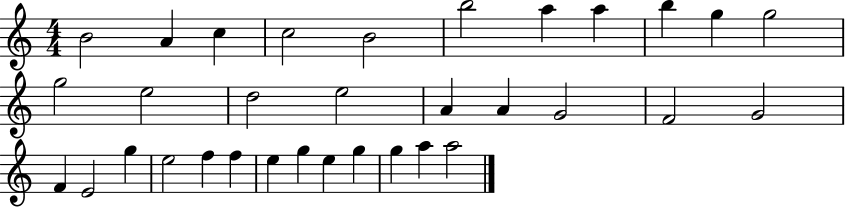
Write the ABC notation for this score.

X:1
T:
M:4/4
L:1/8
K:C
B4 A2 c2 | c4 B4 | b4 a2 a2 | b2 g2 g4 |
g4 e4 | d4 e4 | A2 A2 G4 | F4 G4 |
F2 E4 g2 | e4 f2 f2 | e2 g2 e2 g2 | g2 a2 a4 |]